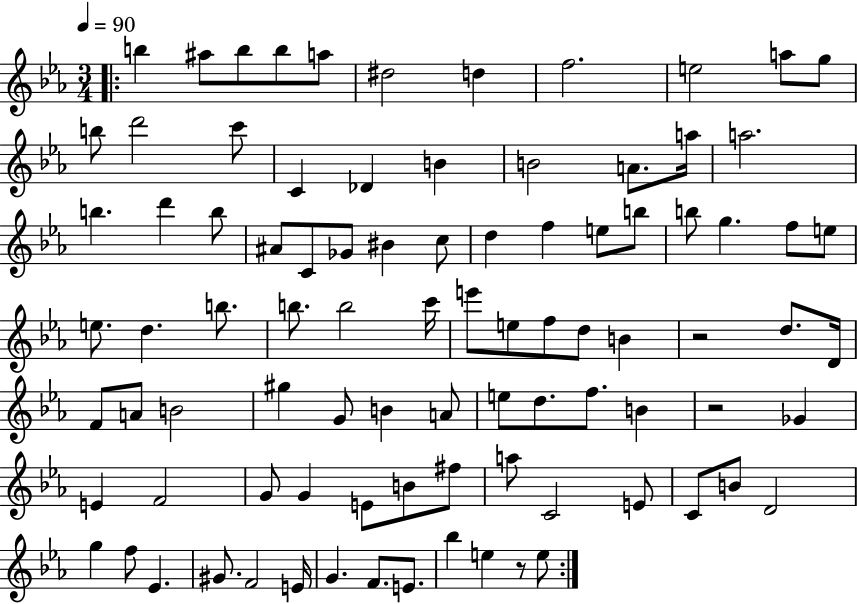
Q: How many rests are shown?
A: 3